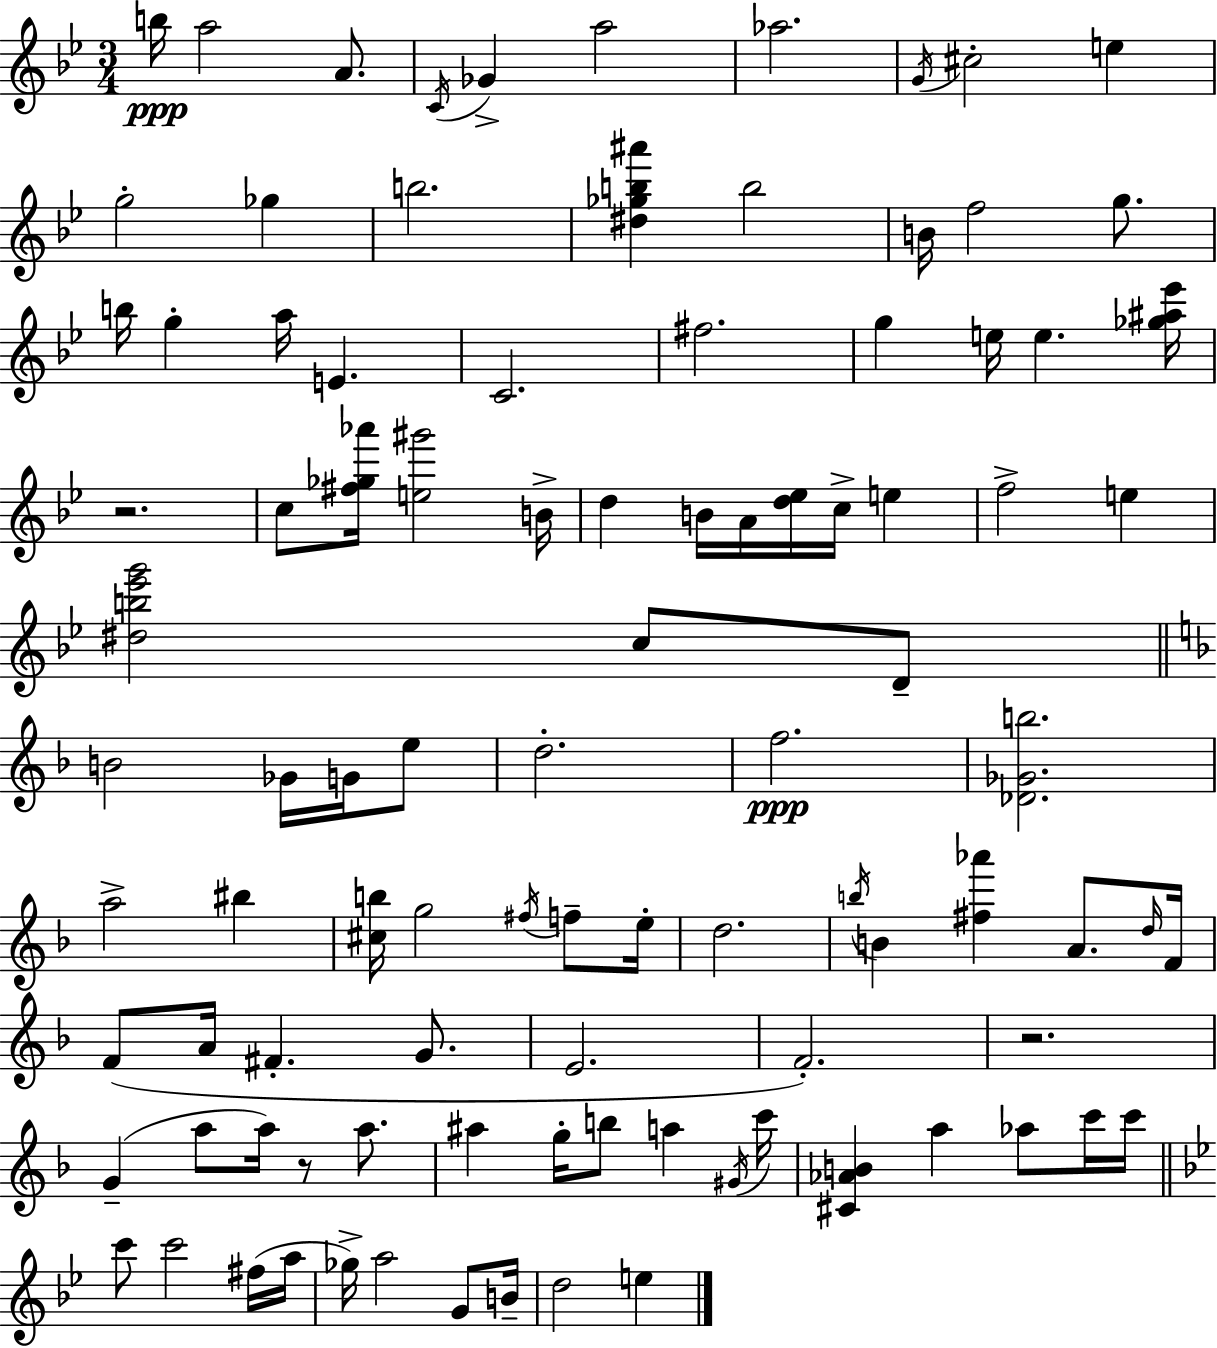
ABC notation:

X:1
T:
M:3/4
L:1/8
K:Bb
!ppp!=b/2 a4 A3/2 | {/C/2} !accent!_G2 a4 | _a6 | {/G/2} .^c4 =e2 |
.g4 _g2 | =b6 | [^d_g=b^a']2 =b4 | =B/2 f4 g3/2 |
=b/2 .g2 a/2 =E3 | C6 | ^f6 | g2 =e/2 =e3 [_g^a_e']/2 |
z6 | c [^f_g_a']/2 [=e^g']4 !accent!=B/2 | d2 =B/2 A/2 [de]/2 !accent!c/2 =e2 | !accent!f4 =e2 |
[^d=be'g']4 c !tenuto!=D ||
K:F
=B4 _G/2 =G/2 e | .d6 | !ppp!f6 | [_D_G=b]6 |
!accent!a4 ^b2 | [^c=b]/2 g4 {/^f/2} !tenuto!=f .e/2 | d6 | {/=b/2} =B2 [^f_a']2 =A3/2 {d/2} =F/2 |
(F A/2 .^F3 G3/2 | E6 | .F6) | z6 |
(!tenuto!G2 a a/2) z a3/2 | ^a2 .g/2 =b =a2 {/^G/2} c'/2 | [^C_A=B]2 =a2 _a =c'/2 =c'/2 ||
K:Bb
c' c'4 (^f/2 a/2 | !accent!_g/2) a4 =G !tenuto!=B/2 | d4 =e2 |]